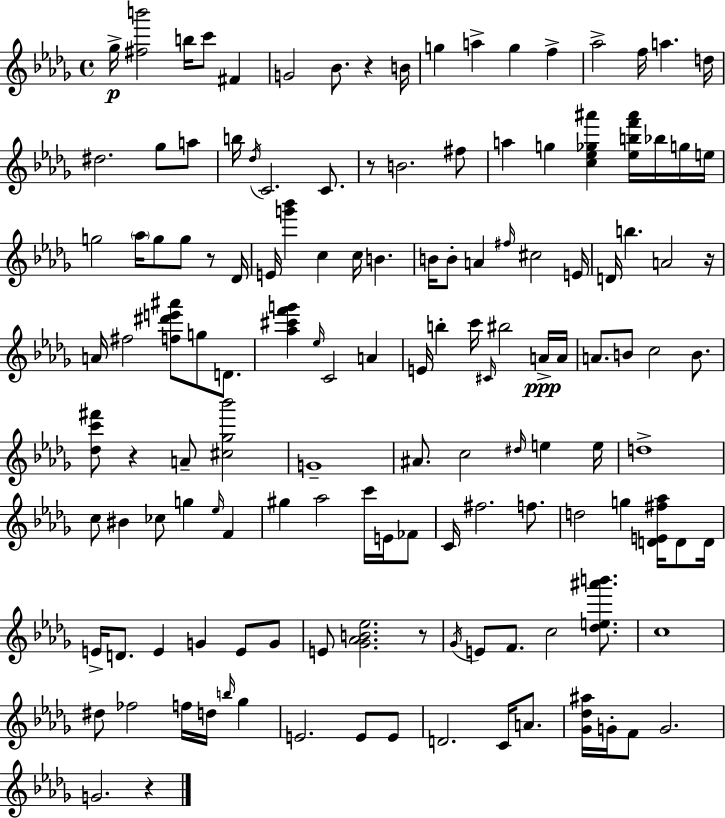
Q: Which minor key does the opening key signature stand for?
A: Bb minor